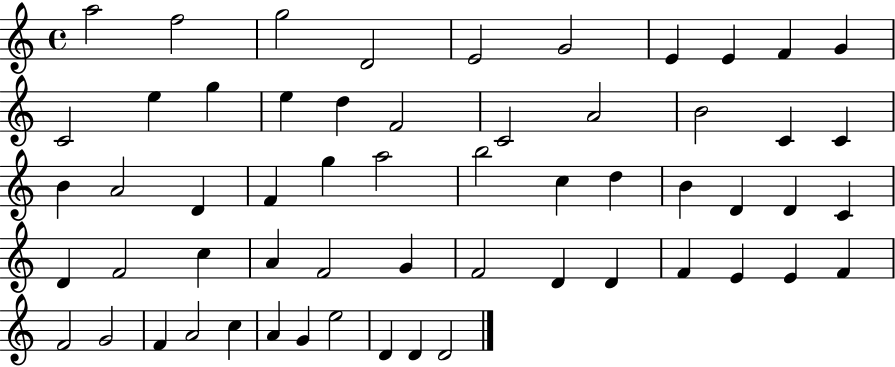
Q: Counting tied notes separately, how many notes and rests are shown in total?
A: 58